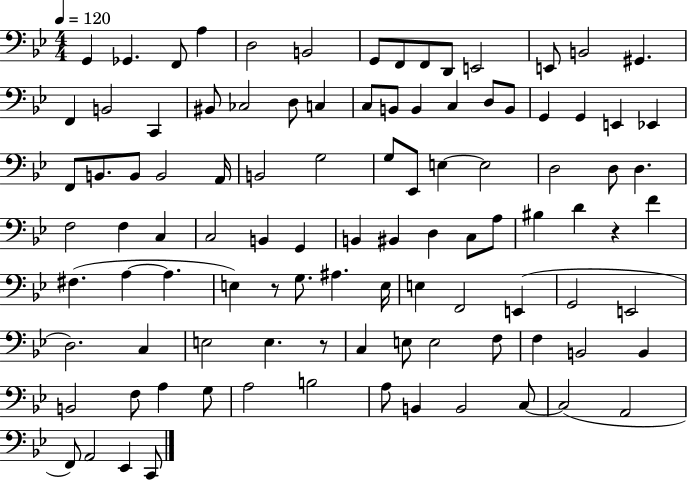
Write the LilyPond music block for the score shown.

{
  \clef bass
  \numericTimeSignature
  \time 4/4
  \key bes \major
  \tempo 4 = 120
  g,4 ges,4. f,8 a4 | d2 b,2 | g,8 f,8 f,8 d,8 e,2 | e,8 b,2 gis,4. | \break f,4 b,2 c,4 | bis,8 ces2 d8 c4 | c8 b,8 b,4 c4 d8 b,8 | g,4 g,4 e,4 ees,4 | \break f,8 b,8. b,8 b,2 a,16 | b,2 g2 | g8 ees,8 e4~ e2 | d2 d8 d4. | \break f2 f4 c4 | c2 b,4 g,4 | b,4 bis,4 d4 c8 a8 | bis4 d'4 r4 f'4 | \break fis4.( a4~ a4. | e4) r8 g8. ais4. e16 | e4 f,2 e,4( | g,2 e,2 | \break d2.) c4 | e2 e4. r8 | c4 e8 e2 f8 | f4 b,2 b,4 | \break b,2 f8 a4 g8 | a2 b2 | a8 b,4 b,2 c8~ | c2( a,2 | \break f,8) a,2 ees,4 c,8 | \bar "|."
}